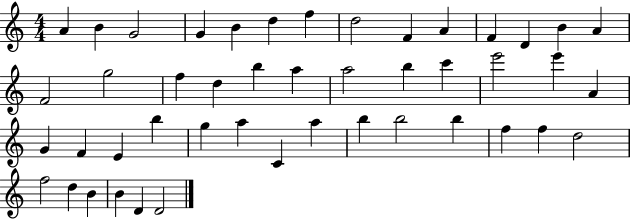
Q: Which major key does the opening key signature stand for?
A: C major